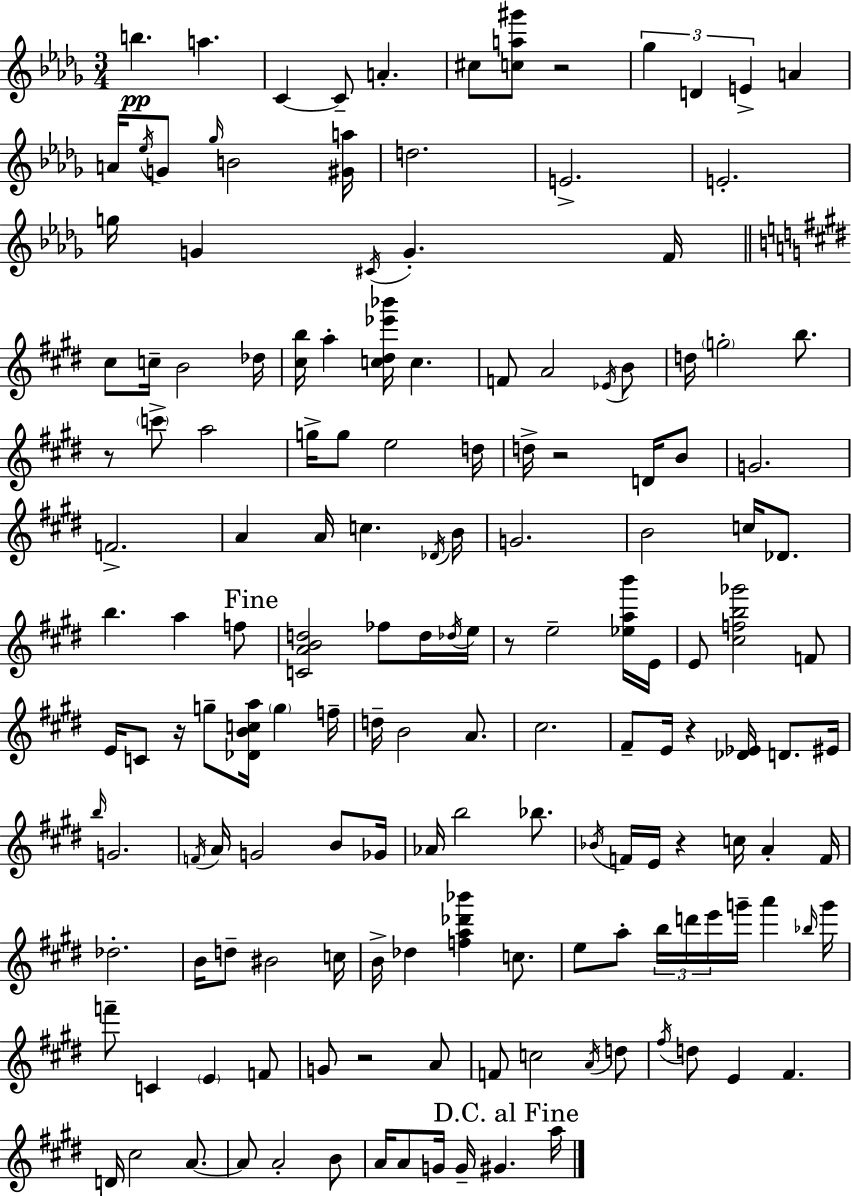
X:1
T:
M:3/4
L:1/8
K:Bbm
!pp!=b3 =a3 | C2- !tenuto!C .=A3 | ^c [=c=a^g'] z4 | (3g2 =D2 !accent!=E2 =A2 |
=A/2 {/e/2} =G {_g/2} =B4 [^G=a]/2 | =d6 | !accent!=E6 | .=E6 |
=g/2 =G2 {/^C/2} .=G3 F/2 ||
K:E
c !tenuto!=c/2 B4 _d/2 | [cb]/2 .a2 [=cd_e'_b']/2 =c3 | =F A4 {/_E/2} B | =d/2 .=g4 b3/2 |
z !accent!=c' a4 | !accent!=g/2 =g e4 =d/2 | !accent!=d/2 z4 =D/2 B | =G6 |
!accent!=F6 | A2 A/2 =c3 {/_D/2} B/2 | =G6 | B4 =c/2 _D3/2 |
b3 a2 =f "^Fine"| [=CAB=d]4 _f =d/2 {/_d/2} e/2 | z !tenuto!e4 [_eab']/2 =E/2 | E [c=fb_g']4 =F |
E/2 =C z/2 !tenuto!=g [_DB=ca]/2 =g2 !tenuto!=f/2 | !tenuto!=d/2 B4 A3/2 | c6 | !tenuto!F E/2 z2 [_D_E]/2 =D3/2 ^E/2 |
{b/2} =G6 | {/=F/2} A/2 =G4 B _G/2 | _A/2 b4 _b3/2 | {/_B/2} =F/2 E/2 z2 =c/2 .A2 =F/2 |
._d6 | B/2 !tenuto!=d ^B4 =c/2 | !accent!B/2 _d2 [=fa_d'_b']2 =c3/2 | e .a (3b/2 =d'/2 e'/2 !tenuto!=g'/2 a'2 {_b/2} =g'/2 |
!tenuto!=f' =C2 E2 =F | =G z4 A | =F =c4 {/A/2} =d | {/f/2} =d E2 F3 |
=D/2 c4 A3/2- | A .A4 B | A/2 A =G/2 !tenuto!=G/2 ^G3 a/2 "^D.C. al Fine"|]